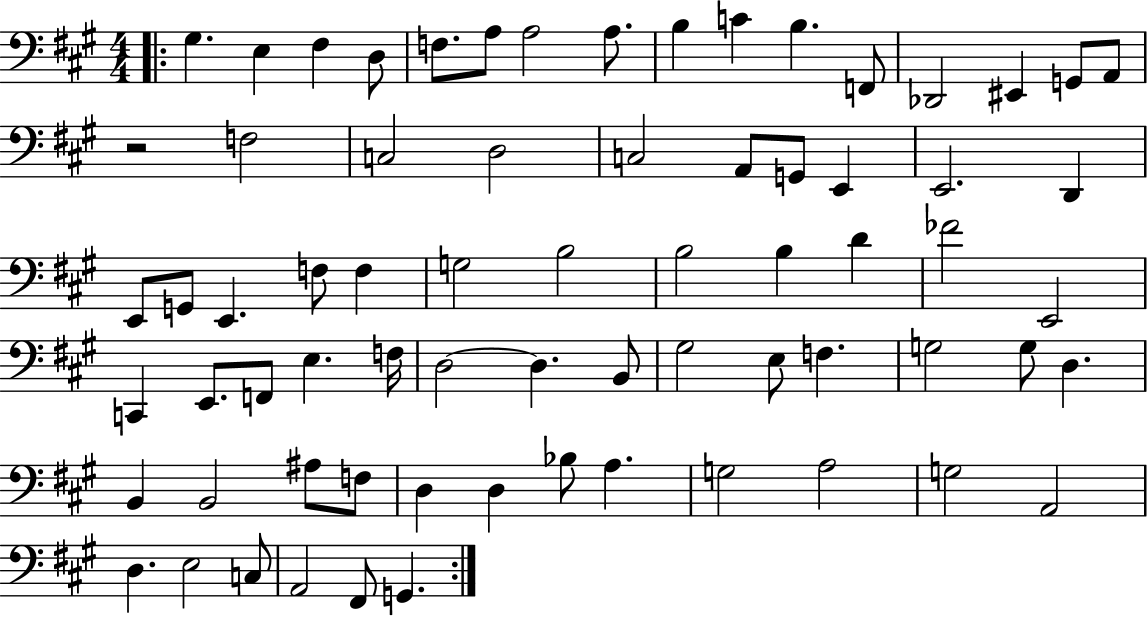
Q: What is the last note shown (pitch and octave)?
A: G2